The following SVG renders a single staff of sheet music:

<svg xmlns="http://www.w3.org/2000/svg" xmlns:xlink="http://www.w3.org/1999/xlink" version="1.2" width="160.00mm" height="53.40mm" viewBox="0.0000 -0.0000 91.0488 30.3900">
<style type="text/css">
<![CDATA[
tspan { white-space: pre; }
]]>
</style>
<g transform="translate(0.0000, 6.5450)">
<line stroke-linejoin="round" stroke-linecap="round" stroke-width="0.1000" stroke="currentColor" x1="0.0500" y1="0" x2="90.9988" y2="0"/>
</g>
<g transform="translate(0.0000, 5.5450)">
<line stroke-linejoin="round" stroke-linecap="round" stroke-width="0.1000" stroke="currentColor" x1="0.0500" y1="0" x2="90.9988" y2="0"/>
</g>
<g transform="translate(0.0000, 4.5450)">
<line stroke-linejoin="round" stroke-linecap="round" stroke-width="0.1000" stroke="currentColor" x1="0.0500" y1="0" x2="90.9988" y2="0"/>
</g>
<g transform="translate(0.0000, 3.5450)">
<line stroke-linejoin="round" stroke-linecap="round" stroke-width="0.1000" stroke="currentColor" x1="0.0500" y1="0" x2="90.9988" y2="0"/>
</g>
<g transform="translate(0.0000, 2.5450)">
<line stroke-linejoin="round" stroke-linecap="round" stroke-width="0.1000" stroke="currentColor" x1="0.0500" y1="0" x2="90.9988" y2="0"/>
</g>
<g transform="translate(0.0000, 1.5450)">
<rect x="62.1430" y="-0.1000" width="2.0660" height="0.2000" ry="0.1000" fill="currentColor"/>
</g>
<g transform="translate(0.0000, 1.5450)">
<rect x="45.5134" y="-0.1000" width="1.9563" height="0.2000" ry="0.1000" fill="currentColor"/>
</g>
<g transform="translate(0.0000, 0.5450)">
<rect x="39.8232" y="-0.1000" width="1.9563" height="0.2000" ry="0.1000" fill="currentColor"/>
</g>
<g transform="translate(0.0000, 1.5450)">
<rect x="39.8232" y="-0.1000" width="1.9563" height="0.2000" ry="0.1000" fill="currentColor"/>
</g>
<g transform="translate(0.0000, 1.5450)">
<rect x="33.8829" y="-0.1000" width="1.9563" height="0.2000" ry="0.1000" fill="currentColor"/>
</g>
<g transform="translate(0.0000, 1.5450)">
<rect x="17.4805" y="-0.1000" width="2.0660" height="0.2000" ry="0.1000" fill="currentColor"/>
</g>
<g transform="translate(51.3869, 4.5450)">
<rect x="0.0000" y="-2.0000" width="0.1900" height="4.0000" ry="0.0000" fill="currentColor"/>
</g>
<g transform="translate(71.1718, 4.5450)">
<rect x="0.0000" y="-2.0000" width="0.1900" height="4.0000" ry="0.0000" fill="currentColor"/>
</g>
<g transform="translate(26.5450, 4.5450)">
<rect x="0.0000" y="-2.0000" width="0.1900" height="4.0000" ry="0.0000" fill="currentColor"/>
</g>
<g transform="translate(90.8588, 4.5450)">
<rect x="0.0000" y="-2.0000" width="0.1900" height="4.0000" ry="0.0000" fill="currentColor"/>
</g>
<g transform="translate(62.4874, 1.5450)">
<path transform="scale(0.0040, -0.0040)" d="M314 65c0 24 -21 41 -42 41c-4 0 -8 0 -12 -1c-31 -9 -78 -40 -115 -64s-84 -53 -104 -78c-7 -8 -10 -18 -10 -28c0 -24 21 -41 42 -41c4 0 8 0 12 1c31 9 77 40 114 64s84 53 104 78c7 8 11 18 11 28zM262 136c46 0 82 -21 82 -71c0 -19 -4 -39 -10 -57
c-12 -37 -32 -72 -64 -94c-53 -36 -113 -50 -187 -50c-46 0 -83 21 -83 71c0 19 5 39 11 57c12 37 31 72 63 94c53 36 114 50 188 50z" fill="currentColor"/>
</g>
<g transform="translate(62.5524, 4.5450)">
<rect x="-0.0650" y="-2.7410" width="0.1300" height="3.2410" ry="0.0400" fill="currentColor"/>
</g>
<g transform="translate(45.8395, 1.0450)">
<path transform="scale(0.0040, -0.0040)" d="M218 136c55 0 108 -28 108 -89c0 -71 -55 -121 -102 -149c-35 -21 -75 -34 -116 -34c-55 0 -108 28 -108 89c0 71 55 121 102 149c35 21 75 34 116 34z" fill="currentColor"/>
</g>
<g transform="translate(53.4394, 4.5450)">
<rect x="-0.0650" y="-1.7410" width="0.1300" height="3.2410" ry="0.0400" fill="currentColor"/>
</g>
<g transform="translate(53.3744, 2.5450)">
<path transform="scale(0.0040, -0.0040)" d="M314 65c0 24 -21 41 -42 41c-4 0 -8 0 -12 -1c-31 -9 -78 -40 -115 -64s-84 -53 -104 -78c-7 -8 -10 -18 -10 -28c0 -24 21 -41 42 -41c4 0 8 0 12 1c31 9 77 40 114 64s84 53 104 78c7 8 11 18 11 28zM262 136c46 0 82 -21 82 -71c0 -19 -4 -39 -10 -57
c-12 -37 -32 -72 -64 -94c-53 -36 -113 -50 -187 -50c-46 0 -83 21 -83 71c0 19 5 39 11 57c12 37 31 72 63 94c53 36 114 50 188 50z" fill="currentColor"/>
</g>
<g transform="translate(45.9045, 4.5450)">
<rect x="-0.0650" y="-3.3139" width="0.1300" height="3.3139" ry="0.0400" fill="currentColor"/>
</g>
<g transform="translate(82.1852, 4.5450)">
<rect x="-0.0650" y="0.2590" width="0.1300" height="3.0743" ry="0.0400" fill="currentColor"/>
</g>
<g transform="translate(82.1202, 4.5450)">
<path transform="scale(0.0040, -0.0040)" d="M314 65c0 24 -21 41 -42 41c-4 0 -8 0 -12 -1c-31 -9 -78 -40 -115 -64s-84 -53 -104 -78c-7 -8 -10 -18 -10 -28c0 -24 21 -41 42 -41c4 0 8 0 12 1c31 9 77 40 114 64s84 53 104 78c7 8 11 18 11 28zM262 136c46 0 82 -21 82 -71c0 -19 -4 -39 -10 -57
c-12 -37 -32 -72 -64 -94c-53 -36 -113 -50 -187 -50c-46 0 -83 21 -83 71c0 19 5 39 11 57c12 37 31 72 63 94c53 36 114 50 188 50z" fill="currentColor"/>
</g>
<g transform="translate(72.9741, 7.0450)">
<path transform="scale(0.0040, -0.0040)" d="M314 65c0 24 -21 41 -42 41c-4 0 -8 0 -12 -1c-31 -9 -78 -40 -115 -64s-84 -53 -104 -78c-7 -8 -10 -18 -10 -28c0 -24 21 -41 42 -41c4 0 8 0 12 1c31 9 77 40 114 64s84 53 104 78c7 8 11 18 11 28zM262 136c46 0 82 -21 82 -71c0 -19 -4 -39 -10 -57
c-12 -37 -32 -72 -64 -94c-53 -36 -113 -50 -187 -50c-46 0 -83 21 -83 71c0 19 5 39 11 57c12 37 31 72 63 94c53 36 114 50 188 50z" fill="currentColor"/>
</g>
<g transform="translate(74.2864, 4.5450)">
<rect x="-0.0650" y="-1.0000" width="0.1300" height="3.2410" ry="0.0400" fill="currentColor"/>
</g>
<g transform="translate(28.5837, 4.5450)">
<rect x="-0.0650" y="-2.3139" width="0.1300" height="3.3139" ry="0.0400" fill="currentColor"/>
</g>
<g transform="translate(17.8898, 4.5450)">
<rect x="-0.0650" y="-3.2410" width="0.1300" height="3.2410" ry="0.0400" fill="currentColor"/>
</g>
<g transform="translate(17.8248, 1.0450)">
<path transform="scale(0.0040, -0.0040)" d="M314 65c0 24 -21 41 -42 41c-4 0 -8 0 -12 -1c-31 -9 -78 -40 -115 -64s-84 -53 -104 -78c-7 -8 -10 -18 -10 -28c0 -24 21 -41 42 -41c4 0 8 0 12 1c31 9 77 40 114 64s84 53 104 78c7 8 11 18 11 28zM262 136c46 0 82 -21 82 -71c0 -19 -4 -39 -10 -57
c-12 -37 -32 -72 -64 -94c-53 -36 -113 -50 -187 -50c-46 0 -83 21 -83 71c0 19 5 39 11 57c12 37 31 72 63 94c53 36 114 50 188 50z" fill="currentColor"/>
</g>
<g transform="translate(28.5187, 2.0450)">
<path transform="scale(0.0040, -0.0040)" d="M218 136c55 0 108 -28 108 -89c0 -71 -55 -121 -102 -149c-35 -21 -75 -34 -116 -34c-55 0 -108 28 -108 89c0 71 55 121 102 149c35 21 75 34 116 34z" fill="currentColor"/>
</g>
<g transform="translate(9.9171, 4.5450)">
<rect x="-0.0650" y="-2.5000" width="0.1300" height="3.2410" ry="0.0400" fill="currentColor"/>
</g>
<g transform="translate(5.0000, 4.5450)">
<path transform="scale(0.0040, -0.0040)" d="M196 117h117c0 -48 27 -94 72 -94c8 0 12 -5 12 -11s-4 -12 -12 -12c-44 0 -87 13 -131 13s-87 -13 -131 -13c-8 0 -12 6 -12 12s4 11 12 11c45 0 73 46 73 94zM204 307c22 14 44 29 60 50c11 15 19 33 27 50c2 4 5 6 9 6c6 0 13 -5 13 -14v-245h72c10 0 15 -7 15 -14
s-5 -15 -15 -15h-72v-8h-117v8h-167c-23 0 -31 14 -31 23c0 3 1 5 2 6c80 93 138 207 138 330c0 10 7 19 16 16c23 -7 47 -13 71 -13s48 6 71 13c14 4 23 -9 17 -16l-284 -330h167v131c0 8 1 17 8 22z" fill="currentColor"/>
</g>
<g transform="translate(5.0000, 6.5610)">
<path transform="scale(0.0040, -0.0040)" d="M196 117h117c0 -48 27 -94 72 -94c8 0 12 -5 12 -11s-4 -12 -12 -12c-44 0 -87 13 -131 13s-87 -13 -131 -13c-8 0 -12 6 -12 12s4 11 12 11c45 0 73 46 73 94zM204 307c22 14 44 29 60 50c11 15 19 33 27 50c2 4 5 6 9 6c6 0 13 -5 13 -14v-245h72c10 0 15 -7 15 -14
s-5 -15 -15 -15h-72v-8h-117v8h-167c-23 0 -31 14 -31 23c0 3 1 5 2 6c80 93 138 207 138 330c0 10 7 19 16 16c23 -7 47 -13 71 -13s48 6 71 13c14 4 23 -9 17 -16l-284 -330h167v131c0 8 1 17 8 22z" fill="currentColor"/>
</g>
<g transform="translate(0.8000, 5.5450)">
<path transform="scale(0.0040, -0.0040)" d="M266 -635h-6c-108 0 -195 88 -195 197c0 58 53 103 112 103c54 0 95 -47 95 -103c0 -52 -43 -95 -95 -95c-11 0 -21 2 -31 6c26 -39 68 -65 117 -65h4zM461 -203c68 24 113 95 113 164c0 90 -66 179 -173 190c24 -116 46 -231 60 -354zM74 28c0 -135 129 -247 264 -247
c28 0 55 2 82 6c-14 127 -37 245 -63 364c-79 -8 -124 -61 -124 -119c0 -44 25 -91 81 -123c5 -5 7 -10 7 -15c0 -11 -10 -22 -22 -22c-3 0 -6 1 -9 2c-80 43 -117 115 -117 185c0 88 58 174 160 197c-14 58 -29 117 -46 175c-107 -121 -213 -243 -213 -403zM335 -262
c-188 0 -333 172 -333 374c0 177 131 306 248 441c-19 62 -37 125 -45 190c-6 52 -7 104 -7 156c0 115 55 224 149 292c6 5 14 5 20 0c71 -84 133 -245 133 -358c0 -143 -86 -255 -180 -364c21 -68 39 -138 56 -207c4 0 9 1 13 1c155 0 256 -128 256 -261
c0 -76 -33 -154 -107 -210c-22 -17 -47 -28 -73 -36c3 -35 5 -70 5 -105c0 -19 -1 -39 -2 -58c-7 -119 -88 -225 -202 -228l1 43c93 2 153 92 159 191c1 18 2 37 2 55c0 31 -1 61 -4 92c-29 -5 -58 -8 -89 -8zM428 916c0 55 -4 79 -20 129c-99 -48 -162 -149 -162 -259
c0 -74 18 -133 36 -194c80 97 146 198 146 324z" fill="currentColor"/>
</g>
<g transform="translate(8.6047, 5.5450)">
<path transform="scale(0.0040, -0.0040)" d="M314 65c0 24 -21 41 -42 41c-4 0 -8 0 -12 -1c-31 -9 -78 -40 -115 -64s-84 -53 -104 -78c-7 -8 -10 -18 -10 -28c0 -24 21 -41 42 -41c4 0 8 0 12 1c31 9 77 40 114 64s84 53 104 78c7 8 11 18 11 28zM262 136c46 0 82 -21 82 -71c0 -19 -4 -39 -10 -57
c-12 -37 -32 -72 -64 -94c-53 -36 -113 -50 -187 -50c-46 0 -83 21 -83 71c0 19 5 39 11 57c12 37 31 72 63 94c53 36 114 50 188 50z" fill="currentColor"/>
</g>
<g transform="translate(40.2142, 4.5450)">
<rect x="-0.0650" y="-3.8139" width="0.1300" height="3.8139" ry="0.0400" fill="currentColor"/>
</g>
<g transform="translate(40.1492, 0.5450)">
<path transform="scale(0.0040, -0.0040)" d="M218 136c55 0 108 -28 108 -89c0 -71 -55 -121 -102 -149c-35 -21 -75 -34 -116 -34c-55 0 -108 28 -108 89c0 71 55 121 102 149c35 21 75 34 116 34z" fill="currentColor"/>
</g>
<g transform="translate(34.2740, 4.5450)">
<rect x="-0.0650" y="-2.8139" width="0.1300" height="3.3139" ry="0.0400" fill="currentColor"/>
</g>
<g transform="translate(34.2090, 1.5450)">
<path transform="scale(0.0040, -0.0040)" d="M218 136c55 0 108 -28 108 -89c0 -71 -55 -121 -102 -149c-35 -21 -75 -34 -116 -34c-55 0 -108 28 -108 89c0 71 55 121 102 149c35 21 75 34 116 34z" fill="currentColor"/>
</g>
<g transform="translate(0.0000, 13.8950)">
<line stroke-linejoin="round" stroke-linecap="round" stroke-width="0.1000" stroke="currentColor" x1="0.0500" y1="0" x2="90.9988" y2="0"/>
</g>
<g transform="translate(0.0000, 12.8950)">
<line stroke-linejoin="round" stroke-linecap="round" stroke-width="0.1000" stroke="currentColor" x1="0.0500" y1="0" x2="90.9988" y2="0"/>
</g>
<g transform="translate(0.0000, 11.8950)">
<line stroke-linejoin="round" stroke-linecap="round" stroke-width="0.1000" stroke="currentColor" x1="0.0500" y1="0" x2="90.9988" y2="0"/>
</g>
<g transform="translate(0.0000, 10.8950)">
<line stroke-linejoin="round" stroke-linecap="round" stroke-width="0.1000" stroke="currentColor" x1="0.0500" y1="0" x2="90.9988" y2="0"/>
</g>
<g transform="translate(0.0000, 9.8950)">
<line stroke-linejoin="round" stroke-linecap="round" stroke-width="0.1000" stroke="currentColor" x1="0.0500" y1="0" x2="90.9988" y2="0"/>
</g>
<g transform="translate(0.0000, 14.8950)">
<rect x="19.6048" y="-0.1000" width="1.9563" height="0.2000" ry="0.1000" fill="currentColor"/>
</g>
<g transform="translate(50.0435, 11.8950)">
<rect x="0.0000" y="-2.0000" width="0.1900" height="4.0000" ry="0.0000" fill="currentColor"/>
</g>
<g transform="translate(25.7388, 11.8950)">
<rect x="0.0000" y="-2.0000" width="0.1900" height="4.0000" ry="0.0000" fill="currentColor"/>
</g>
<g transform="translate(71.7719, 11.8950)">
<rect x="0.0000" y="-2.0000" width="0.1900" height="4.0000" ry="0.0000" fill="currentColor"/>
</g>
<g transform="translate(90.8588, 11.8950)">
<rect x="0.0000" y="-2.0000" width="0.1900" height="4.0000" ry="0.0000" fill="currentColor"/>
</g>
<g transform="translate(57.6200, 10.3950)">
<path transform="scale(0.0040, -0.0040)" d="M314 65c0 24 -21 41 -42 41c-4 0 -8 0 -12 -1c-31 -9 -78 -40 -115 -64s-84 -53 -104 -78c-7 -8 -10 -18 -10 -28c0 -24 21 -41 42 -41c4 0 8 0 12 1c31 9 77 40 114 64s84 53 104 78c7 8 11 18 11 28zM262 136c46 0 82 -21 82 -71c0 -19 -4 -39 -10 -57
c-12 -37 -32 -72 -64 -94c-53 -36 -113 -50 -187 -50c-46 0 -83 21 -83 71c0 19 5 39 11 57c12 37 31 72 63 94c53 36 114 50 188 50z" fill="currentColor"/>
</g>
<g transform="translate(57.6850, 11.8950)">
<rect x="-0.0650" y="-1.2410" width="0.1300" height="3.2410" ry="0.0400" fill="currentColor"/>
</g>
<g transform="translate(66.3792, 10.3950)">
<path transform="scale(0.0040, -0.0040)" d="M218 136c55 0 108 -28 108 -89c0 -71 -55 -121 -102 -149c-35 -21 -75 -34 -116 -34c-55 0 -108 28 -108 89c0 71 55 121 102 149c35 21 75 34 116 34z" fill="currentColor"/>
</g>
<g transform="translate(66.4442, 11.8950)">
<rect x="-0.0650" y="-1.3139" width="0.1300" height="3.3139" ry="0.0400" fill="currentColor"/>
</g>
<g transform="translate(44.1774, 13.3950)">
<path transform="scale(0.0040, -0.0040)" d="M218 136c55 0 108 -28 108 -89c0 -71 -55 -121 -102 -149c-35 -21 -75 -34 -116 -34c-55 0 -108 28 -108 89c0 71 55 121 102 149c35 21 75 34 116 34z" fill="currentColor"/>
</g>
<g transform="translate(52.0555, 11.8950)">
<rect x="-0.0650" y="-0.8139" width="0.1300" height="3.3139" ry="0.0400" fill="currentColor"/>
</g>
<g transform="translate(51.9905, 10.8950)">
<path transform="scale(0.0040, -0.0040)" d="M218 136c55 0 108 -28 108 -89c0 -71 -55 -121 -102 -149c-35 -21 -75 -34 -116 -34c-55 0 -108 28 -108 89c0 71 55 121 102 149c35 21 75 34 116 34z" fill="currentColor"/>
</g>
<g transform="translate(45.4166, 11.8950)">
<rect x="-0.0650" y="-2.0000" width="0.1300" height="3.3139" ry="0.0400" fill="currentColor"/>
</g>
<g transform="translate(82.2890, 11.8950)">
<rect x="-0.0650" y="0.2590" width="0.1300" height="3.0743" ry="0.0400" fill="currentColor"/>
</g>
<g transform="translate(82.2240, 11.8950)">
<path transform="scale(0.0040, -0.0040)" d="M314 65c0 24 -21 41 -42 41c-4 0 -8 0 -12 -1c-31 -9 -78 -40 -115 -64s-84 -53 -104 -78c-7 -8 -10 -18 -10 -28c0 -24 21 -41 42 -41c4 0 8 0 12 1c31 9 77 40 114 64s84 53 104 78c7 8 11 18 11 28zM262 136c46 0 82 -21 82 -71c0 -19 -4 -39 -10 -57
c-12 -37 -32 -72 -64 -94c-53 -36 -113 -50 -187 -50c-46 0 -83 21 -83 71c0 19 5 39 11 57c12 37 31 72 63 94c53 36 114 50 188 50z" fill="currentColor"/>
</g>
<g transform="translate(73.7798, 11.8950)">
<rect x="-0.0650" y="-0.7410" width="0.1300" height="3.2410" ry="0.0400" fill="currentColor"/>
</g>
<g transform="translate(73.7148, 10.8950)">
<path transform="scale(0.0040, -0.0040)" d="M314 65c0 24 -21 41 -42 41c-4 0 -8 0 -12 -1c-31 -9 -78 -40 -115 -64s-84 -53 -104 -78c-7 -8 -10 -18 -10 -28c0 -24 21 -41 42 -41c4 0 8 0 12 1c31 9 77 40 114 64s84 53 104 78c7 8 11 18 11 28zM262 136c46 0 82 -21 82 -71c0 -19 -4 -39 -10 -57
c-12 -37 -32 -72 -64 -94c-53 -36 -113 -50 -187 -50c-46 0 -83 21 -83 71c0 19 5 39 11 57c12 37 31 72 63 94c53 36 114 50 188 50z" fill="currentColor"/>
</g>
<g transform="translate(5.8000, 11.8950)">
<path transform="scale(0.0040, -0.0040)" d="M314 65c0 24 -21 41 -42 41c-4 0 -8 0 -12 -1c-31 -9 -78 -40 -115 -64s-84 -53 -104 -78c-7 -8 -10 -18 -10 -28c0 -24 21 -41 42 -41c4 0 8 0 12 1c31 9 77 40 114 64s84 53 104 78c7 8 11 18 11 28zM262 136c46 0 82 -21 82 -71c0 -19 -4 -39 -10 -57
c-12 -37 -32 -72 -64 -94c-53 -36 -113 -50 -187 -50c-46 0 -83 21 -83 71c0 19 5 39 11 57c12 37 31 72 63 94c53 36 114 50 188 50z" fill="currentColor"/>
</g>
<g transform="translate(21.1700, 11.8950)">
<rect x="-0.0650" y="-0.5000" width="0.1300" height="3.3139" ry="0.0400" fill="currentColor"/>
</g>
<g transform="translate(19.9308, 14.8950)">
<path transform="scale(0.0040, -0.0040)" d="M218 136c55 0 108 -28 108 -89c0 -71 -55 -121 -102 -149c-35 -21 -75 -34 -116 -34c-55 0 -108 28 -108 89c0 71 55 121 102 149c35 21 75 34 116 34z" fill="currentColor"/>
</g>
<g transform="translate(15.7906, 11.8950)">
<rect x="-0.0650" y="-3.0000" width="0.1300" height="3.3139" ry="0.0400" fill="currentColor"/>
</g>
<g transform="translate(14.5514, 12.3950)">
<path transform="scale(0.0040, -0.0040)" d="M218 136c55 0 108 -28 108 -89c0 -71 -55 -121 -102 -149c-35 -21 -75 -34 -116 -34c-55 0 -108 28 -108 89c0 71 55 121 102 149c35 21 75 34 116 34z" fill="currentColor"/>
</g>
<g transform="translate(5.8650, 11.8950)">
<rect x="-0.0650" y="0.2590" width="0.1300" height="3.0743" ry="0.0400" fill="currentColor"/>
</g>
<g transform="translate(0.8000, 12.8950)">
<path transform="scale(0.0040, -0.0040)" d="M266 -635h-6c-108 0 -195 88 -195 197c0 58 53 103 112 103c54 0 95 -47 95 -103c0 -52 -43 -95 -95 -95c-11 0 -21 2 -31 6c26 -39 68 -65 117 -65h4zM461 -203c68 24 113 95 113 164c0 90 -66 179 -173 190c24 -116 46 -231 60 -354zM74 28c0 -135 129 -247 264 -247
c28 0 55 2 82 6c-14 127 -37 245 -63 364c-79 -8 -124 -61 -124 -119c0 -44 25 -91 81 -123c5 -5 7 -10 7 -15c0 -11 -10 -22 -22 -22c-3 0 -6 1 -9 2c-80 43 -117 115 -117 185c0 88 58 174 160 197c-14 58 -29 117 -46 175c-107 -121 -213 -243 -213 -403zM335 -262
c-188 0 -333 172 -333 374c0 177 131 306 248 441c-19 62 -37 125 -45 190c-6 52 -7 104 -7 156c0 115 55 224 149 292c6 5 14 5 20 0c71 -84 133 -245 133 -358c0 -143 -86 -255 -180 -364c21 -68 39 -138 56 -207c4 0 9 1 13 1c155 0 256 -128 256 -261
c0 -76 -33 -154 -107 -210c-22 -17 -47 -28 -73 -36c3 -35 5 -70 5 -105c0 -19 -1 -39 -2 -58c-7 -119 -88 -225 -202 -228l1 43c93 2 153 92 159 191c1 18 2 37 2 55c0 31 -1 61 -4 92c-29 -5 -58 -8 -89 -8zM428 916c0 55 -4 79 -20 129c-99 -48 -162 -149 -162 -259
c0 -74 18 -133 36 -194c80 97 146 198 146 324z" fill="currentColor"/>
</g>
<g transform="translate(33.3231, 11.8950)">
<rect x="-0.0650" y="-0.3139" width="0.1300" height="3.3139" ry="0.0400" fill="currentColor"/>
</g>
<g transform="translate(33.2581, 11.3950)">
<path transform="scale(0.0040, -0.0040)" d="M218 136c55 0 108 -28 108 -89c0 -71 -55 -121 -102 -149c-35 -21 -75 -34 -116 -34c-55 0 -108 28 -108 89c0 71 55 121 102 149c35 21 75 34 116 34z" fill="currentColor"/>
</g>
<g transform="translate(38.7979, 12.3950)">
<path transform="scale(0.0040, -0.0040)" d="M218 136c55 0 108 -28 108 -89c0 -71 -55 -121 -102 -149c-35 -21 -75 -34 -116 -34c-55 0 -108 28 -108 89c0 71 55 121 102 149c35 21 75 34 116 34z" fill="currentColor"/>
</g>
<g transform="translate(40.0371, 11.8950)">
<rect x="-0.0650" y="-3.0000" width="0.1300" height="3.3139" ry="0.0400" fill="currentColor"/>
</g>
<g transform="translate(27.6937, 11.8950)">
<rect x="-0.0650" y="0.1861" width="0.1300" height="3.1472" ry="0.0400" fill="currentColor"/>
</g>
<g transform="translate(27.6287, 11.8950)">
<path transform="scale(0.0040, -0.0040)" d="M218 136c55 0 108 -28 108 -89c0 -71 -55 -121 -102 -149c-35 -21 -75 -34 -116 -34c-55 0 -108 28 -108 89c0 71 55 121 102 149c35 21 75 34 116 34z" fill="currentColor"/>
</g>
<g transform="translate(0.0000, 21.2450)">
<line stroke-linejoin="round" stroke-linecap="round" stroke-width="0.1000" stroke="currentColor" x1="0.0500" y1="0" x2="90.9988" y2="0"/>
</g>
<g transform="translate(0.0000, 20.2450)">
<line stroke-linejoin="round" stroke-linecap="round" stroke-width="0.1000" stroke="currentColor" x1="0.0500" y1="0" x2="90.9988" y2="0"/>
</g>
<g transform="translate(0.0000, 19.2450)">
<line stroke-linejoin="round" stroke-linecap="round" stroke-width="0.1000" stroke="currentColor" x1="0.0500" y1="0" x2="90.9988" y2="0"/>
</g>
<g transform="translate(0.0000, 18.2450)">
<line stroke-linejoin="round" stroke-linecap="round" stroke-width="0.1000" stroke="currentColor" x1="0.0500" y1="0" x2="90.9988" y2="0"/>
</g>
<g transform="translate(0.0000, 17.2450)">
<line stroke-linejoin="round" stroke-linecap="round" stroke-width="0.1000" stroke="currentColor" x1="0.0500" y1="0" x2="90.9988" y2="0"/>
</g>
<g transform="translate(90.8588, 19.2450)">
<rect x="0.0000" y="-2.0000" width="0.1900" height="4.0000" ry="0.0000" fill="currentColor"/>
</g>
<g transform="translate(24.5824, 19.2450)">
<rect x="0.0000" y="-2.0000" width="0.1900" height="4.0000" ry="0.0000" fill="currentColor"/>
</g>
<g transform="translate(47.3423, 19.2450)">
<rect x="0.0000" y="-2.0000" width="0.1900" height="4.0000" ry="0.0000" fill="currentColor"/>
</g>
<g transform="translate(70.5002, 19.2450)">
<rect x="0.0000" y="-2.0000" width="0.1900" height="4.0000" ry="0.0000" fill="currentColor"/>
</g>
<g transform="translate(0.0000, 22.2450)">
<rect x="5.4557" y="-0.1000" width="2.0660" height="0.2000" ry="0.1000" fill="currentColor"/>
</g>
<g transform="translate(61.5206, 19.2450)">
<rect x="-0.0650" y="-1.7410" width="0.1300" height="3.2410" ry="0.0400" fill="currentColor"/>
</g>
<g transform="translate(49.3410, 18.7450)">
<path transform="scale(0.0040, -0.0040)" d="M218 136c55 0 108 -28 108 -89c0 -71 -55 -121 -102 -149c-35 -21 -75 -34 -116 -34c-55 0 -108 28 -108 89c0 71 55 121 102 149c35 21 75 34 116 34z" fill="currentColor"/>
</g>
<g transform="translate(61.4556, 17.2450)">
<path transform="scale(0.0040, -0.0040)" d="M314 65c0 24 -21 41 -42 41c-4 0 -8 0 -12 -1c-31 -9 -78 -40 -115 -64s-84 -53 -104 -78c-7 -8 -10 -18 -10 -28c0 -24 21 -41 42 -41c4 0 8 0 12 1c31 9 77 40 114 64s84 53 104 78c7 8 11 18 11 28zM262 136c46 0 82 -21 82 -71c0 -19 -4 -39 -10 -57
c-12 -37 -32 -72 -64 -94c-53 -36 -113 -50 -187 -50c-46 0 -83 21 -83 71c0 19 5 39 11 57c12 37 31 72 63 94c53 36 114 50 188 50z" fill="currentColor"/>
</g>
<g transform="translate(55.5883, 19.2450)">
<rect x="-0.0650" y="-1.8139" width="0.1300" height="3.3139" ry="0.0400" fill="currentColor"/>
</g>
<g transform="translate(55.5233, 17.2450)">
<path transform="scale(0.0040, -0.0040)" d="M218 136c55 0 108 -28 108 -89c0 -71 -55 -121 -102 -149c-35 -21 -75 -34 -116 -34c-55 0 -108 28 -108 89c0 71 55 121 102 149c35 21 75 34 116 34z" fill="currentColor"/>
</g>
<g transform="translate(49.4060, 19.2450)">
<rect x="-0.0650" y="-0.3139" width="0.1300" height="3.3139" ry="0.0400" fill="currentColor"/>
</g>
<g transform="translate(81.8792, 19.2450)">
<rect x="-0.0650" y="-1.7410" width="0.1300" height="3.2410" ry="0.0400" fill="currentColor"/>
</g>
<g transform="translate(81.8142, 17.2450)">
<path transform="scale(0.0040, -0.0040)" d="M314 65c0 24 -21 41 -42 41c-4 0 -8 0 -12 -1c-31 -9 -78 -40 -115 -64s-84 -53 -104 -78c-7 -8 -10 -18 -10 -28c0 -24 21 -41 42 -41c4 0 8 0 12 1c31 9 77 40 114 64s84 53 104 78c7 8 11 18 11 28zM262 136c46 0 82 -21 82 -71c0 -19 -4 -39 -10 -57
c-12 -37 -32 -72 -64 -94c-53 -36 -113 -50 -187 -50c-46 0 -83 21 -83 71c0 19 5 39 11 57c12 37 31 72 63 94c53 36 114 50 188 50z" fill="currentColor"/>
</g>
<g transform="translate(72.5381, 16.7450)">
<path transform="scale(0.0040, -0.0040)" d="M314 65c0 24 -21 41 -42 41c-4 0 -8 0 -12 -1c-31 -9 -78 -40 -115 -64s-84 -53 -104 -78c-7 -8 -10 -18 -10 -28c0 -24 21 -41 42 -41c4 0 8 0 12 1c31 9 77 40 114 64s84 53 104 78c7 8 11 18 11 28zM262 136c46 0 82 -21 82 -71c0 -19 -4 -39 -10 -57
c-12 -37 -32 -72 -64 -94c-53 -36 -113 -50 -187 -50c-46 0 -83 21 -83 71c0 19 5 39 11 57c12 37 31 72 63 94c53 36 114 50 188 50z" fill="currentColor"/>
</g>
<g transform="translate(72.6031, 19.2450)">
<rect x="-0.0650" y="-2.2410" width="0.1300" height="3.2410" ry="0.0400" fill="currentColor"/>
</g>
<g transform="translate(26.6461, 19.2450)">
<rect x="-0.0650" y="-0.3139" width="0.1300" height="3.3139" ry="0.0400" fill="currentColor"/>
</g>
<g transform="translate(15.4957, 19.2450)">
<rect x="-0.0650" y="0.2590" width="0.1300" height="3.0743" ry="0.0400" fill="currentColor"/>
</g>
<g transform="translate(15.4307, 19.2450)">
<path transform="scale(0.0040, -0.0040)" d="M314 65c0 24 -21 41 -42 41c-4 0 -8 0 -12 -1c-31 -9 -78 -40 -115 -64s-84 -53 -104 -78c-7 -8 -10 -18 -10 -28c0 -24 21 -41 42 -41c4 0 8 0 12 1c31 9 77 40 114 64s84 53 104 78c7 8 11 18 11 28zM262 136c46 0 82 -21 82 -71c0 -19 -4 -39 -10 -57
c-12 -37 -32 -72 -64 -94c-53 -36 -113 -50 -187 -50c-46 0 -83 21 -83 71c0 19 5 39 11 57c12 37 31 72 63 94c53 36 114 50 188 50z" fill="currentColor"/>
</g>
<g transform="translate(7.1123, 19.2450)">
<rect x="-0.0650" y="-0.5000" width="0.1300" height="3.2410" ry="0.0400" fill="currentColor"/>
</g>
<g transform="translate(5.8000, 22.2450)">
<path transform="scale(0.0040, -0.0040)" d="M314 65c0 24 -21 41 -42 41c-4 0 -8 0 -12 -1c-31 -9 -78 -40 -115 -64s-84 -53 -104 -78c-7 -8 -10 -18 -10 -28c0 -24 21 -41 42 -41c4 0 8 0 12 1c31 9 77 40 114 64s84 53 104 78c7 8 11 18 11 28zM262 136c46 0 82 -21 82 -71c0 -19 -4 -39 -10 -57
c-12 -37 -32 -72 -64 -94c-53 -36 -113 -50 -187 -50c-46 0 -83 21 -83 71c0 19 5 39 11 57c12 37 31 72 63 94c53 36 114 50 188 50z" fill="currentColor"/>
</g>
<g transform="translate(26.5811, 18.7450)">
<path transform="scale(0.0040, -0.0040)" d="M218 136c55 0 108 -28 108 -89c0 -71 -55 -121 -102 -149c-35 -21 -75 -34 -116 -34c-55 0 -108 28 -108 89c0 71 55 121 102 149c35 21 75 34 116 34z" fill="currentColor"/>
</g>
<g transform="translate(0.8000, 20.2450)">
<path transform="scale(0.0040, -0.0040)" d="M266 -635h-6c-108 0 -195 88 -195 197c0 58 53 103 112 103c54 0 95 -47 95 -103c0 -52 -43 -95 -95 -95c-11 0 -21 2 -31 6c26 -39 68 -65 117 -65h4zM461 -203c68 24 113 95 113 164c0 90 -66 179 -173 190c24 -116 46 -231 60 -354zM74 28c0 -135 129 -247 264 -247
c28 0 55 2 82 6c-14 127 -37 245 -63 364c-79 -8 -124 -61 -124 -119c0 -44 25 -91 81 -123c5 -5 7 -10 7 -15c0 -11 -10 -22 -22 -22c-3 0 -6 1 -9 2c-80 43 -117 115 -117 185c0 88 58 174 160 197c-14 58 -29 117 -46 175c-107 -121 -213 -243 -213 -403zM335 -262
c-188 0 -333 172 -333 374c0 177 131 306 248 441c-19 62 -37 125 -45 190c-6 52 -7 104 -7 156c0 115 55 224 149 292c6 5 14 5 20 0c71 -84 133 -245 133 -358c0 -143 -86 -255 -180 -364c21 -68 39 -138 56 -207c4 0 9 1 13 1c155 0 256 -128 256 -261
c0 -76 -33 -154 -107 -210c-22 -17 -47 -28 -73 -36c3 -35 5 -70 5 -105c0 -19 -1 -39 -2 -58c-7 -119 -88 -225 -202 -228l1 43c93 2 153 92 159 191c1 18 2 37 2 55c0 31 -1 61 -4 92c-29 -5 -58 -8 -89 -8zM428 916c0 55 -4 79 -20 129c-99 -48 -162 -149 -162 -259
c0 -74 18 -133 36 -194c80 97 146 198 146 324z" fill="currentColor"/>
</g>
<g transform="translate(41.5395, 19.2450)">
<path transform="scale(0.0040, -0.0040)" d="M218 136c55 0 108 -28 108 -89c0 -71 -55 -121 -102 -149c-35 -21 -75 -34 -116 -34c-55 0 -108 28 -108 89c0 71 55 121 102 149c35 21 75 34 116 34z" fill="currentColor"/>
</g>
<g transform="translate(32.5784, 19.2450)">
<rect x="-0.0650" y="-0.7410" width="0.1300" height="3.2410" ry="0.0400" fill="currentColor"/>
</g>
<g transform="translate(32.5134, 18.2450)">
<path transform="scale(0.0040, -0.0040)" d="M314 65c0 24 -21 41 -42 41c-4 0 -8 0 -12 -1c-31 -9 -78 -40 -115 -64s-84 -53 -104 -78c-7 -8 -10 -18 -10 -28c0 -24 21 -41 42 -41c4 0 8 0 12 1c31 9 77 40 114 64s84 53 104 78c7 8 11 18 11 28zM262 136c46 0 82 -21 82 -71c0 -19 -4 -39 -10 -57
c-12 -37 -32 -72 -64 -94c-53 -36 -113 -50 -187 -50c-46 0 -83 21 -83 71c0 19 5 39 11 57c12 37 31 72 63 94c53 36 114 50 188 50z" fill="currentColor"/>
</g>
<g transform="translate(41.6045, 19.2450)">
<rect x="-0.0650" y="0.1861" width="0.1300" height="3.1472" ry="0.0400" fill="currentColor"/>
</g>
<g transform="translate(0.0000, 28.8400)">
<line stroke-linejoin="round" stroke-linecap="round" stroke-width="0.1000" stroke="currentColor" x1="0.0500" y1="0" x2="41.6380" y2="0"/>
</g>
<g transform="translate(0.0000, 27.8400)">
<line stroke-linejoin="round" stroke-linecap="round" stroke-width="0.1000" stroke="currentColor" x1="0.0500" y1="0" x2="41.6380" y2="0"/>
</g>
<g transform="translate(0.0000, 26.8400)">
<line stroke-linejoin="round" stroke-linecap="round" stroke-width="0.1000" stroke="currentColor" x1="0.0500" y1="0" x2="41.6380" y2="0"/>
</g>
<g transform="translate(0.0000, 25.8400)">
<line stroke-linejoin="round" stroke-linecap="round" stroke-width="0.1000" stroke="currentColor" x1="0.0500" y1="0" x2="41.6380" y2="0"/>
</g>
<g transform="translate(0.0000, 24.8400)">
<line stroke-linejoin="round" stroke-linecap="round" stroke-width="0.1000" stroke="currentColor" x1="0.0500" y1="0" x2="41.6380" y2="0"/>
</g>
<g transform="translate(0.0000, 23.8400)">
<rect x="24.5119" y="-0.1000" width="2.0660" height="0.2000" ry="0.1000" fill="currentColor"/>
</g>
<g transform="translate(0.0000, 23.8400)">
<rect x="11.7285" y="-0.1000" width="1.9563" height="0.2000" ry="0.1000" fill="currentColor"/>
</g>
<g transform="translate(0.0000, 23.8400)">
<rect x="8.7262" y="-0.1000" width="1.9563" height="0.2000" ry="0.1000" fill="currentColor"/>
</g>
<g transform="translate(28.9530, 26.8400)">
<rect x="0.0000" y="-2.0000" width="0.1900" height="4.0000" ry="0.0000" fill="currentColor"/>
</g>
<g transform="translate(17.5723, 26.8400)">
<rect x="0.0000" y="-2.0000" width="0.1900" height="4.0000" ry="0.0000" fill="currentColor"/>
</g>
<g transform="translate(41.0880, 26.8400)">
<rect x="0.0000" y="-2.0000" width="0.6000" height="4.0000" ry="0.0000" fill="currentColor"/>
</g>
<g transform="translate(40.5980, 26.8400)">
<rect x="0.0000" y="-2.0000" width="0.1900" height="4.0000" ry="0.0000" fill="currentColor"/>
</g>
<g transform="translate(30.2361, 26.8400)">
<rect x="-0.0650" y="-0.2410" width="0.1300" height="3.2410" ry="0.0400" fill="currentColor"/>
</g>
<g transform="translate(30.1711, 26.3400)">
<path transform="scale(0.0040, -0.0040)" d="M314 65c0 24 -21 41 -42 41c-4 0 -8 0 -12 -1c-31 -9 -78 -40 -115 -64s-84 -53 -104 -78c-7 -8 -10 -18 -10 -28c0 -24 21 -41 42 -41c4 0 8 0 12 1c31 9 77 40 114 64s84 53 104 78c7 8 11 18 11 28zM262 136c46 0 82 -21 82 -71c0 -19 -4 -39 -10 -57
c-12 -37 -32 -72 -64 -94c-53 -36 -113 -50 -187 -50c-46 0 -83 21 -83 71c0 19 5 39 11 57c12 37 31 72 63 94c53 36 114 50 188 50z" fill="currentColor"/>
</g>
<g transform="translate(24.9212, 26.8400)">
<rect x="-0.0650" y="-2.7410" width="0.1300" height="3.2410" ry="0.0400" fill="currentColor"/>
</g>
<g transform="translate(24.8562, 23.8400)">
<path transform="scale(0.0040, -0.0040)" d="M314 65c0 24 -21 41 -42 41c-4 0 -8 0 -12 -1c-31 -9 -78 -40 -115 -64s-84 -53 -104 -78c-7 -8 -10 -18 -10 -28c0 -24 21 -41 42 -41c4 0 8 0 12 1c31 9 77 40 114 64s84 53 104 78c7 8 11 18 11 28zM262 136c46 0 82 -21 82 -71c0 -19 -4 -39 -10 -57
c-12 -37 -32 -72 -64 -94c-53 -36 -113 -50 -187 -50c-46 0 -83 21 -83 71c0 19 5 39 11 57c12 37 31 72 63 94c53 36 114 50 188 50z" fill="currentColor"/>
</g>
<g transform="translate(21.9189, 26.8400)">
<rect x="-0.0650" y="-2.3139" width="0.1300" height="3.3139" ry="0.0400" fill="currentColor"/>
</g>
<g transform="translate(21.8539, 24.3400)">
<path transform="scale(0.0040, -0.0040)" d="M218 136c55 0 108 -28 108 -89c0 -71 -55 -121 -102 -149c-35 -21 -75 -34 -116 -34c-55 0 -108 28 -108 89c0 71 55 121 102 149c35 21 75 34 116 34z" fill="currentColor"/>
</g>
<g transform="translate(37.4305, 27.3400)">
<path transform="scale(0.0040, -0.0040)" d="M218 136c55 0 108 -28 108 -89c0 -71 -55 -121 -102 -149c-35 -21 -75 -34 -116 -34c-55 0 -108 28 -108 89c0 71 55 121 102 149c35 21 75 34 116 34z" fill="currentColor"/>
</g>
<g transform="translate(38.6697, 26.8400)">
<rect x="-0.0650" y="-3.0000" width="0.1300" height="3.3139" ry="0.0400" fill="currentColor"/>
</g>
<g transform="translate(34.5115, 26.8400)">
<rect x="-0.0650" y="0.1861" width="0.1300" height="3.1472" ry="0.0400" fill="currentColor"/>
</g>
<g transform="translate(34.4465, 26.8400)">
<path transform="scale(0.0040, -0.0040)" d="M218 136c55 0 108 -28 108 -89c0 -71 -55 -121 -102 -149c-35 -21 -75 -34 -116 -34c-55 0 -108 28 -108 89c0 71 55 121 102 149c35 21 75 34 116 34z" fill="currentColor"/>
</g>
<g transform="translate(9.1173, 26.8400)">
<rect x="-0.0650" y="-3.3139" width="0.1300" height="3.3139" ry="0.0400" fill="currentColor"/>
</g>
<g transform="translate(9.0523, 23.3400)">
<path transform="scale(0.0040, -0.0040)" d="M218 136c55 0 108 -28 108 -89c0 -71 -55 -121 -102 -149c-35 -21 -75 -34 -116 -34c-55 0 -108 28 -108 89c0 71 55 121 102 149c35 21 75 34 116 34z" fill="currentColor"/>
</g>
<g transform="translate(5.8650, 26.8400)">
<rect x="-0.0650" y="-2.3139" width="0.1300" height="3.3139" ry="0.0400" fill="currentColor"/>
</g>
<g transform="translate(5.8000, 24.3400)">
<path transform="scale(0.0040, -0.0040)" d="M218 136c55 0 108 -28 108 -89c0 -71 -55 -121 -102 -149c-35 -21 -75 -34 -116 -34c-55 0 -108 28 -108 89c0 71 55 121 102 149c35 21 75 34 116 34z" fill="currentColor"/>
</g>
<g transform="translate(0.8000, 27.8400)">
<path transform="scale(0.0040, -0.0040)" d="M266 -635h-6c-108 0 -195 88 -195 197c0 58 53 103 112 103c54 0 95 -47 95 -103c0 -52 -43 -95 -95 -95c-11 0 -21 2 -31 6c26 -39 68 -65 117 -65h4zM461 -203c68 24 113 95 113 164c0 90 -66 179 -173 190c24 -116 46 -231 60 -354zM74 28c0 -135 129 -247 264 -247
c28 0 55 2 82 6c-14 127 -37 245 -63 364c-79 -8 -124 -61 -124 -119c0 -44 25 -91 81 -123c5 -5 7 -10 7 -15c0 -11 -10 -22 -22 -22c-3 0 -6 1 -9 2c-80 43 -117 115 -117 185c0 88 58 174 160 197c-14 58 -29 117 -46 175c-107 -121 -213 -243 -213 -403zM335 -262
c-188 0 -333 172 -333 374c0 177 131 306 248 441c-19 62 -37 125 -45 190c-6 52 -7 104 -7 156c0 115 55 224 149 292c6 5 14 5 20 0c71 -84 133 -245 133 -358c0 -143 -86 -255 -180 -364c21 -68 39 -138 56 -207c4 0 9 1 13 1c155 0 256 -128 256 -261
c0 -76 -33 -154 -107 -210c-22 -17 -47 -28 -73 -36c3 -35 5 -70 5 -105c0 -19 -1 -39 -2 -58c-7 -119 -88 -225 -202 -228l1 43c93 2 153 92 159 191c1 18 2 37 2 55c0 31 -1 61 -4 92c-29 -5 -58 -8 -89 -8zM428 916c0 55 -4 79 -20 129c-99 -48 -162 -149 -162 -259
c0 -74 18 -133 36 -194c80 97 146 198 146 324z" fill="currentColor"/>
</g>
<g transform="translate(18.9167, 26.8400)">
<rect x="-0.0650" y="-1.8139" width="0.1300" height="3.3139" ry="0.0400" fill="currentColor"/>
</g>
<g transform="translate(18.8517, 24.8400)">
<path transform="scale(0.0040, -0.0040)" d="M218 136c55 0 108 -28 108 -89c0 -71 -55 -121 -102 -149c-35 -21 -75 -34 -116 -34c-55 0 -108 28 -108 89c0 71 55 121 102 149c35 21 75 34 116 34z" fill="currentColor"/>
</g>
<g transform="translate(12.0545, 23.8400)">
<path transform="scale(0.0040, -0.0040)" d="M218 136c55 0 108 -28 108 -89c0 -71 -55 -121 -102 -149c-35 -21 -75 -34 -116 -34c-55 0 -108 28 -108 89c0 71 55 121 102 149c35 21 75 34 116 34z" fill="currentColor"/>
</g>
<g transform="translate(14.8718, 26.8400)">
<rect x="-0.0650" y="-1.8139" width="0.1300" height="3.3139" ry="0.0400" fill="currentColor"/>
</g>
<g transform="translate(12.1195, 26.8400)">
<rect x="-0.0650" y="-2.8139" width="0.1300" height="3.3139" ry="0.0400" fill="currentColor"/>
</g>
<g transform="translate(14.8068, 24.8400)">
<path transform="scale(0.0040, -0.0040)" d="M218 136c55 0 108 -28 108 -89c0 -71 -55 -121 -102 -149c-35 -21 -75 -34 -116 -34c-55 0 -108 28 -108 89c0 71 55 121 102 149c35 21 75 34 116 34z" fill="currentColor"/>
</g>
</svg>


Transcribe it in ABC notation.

X:1
T:
M:4/4
L:1/8
K:C
G4 b4 | g2 a2 c'2 b2 | f4 a4 | D4 B4 |
B4 A2 C2 | B2 c2 A2 F2 | d2 e4 e2 | d4 B4 |
C4 B4 | c2 d4 B2 | c2 f2 f4 | g4 f4 |
g2 b2 a2 f2 | f2 g2 a4 | c4 B2 A2 |]